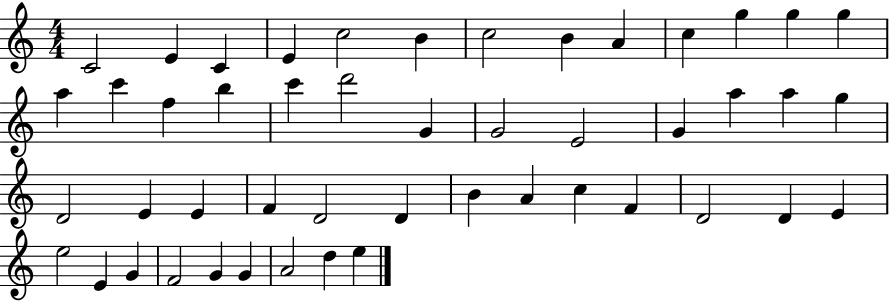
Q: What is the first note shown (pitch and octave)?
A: C4